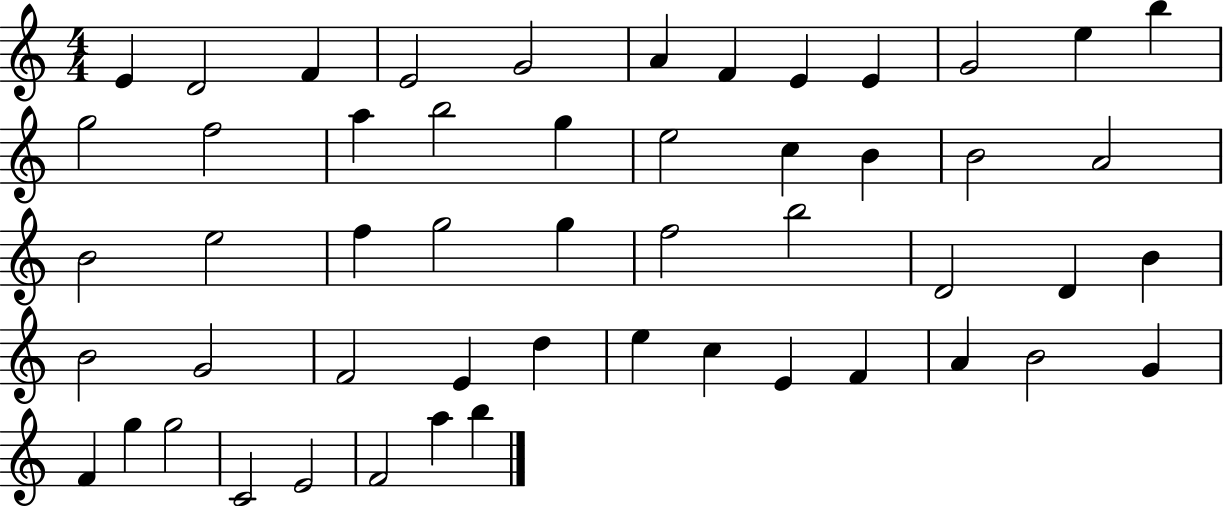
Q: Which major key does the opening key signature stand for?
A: C major